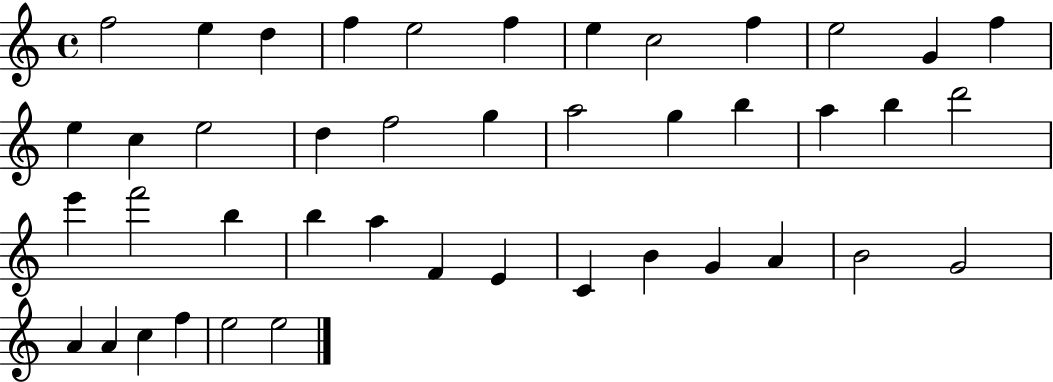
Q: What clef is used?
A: treble